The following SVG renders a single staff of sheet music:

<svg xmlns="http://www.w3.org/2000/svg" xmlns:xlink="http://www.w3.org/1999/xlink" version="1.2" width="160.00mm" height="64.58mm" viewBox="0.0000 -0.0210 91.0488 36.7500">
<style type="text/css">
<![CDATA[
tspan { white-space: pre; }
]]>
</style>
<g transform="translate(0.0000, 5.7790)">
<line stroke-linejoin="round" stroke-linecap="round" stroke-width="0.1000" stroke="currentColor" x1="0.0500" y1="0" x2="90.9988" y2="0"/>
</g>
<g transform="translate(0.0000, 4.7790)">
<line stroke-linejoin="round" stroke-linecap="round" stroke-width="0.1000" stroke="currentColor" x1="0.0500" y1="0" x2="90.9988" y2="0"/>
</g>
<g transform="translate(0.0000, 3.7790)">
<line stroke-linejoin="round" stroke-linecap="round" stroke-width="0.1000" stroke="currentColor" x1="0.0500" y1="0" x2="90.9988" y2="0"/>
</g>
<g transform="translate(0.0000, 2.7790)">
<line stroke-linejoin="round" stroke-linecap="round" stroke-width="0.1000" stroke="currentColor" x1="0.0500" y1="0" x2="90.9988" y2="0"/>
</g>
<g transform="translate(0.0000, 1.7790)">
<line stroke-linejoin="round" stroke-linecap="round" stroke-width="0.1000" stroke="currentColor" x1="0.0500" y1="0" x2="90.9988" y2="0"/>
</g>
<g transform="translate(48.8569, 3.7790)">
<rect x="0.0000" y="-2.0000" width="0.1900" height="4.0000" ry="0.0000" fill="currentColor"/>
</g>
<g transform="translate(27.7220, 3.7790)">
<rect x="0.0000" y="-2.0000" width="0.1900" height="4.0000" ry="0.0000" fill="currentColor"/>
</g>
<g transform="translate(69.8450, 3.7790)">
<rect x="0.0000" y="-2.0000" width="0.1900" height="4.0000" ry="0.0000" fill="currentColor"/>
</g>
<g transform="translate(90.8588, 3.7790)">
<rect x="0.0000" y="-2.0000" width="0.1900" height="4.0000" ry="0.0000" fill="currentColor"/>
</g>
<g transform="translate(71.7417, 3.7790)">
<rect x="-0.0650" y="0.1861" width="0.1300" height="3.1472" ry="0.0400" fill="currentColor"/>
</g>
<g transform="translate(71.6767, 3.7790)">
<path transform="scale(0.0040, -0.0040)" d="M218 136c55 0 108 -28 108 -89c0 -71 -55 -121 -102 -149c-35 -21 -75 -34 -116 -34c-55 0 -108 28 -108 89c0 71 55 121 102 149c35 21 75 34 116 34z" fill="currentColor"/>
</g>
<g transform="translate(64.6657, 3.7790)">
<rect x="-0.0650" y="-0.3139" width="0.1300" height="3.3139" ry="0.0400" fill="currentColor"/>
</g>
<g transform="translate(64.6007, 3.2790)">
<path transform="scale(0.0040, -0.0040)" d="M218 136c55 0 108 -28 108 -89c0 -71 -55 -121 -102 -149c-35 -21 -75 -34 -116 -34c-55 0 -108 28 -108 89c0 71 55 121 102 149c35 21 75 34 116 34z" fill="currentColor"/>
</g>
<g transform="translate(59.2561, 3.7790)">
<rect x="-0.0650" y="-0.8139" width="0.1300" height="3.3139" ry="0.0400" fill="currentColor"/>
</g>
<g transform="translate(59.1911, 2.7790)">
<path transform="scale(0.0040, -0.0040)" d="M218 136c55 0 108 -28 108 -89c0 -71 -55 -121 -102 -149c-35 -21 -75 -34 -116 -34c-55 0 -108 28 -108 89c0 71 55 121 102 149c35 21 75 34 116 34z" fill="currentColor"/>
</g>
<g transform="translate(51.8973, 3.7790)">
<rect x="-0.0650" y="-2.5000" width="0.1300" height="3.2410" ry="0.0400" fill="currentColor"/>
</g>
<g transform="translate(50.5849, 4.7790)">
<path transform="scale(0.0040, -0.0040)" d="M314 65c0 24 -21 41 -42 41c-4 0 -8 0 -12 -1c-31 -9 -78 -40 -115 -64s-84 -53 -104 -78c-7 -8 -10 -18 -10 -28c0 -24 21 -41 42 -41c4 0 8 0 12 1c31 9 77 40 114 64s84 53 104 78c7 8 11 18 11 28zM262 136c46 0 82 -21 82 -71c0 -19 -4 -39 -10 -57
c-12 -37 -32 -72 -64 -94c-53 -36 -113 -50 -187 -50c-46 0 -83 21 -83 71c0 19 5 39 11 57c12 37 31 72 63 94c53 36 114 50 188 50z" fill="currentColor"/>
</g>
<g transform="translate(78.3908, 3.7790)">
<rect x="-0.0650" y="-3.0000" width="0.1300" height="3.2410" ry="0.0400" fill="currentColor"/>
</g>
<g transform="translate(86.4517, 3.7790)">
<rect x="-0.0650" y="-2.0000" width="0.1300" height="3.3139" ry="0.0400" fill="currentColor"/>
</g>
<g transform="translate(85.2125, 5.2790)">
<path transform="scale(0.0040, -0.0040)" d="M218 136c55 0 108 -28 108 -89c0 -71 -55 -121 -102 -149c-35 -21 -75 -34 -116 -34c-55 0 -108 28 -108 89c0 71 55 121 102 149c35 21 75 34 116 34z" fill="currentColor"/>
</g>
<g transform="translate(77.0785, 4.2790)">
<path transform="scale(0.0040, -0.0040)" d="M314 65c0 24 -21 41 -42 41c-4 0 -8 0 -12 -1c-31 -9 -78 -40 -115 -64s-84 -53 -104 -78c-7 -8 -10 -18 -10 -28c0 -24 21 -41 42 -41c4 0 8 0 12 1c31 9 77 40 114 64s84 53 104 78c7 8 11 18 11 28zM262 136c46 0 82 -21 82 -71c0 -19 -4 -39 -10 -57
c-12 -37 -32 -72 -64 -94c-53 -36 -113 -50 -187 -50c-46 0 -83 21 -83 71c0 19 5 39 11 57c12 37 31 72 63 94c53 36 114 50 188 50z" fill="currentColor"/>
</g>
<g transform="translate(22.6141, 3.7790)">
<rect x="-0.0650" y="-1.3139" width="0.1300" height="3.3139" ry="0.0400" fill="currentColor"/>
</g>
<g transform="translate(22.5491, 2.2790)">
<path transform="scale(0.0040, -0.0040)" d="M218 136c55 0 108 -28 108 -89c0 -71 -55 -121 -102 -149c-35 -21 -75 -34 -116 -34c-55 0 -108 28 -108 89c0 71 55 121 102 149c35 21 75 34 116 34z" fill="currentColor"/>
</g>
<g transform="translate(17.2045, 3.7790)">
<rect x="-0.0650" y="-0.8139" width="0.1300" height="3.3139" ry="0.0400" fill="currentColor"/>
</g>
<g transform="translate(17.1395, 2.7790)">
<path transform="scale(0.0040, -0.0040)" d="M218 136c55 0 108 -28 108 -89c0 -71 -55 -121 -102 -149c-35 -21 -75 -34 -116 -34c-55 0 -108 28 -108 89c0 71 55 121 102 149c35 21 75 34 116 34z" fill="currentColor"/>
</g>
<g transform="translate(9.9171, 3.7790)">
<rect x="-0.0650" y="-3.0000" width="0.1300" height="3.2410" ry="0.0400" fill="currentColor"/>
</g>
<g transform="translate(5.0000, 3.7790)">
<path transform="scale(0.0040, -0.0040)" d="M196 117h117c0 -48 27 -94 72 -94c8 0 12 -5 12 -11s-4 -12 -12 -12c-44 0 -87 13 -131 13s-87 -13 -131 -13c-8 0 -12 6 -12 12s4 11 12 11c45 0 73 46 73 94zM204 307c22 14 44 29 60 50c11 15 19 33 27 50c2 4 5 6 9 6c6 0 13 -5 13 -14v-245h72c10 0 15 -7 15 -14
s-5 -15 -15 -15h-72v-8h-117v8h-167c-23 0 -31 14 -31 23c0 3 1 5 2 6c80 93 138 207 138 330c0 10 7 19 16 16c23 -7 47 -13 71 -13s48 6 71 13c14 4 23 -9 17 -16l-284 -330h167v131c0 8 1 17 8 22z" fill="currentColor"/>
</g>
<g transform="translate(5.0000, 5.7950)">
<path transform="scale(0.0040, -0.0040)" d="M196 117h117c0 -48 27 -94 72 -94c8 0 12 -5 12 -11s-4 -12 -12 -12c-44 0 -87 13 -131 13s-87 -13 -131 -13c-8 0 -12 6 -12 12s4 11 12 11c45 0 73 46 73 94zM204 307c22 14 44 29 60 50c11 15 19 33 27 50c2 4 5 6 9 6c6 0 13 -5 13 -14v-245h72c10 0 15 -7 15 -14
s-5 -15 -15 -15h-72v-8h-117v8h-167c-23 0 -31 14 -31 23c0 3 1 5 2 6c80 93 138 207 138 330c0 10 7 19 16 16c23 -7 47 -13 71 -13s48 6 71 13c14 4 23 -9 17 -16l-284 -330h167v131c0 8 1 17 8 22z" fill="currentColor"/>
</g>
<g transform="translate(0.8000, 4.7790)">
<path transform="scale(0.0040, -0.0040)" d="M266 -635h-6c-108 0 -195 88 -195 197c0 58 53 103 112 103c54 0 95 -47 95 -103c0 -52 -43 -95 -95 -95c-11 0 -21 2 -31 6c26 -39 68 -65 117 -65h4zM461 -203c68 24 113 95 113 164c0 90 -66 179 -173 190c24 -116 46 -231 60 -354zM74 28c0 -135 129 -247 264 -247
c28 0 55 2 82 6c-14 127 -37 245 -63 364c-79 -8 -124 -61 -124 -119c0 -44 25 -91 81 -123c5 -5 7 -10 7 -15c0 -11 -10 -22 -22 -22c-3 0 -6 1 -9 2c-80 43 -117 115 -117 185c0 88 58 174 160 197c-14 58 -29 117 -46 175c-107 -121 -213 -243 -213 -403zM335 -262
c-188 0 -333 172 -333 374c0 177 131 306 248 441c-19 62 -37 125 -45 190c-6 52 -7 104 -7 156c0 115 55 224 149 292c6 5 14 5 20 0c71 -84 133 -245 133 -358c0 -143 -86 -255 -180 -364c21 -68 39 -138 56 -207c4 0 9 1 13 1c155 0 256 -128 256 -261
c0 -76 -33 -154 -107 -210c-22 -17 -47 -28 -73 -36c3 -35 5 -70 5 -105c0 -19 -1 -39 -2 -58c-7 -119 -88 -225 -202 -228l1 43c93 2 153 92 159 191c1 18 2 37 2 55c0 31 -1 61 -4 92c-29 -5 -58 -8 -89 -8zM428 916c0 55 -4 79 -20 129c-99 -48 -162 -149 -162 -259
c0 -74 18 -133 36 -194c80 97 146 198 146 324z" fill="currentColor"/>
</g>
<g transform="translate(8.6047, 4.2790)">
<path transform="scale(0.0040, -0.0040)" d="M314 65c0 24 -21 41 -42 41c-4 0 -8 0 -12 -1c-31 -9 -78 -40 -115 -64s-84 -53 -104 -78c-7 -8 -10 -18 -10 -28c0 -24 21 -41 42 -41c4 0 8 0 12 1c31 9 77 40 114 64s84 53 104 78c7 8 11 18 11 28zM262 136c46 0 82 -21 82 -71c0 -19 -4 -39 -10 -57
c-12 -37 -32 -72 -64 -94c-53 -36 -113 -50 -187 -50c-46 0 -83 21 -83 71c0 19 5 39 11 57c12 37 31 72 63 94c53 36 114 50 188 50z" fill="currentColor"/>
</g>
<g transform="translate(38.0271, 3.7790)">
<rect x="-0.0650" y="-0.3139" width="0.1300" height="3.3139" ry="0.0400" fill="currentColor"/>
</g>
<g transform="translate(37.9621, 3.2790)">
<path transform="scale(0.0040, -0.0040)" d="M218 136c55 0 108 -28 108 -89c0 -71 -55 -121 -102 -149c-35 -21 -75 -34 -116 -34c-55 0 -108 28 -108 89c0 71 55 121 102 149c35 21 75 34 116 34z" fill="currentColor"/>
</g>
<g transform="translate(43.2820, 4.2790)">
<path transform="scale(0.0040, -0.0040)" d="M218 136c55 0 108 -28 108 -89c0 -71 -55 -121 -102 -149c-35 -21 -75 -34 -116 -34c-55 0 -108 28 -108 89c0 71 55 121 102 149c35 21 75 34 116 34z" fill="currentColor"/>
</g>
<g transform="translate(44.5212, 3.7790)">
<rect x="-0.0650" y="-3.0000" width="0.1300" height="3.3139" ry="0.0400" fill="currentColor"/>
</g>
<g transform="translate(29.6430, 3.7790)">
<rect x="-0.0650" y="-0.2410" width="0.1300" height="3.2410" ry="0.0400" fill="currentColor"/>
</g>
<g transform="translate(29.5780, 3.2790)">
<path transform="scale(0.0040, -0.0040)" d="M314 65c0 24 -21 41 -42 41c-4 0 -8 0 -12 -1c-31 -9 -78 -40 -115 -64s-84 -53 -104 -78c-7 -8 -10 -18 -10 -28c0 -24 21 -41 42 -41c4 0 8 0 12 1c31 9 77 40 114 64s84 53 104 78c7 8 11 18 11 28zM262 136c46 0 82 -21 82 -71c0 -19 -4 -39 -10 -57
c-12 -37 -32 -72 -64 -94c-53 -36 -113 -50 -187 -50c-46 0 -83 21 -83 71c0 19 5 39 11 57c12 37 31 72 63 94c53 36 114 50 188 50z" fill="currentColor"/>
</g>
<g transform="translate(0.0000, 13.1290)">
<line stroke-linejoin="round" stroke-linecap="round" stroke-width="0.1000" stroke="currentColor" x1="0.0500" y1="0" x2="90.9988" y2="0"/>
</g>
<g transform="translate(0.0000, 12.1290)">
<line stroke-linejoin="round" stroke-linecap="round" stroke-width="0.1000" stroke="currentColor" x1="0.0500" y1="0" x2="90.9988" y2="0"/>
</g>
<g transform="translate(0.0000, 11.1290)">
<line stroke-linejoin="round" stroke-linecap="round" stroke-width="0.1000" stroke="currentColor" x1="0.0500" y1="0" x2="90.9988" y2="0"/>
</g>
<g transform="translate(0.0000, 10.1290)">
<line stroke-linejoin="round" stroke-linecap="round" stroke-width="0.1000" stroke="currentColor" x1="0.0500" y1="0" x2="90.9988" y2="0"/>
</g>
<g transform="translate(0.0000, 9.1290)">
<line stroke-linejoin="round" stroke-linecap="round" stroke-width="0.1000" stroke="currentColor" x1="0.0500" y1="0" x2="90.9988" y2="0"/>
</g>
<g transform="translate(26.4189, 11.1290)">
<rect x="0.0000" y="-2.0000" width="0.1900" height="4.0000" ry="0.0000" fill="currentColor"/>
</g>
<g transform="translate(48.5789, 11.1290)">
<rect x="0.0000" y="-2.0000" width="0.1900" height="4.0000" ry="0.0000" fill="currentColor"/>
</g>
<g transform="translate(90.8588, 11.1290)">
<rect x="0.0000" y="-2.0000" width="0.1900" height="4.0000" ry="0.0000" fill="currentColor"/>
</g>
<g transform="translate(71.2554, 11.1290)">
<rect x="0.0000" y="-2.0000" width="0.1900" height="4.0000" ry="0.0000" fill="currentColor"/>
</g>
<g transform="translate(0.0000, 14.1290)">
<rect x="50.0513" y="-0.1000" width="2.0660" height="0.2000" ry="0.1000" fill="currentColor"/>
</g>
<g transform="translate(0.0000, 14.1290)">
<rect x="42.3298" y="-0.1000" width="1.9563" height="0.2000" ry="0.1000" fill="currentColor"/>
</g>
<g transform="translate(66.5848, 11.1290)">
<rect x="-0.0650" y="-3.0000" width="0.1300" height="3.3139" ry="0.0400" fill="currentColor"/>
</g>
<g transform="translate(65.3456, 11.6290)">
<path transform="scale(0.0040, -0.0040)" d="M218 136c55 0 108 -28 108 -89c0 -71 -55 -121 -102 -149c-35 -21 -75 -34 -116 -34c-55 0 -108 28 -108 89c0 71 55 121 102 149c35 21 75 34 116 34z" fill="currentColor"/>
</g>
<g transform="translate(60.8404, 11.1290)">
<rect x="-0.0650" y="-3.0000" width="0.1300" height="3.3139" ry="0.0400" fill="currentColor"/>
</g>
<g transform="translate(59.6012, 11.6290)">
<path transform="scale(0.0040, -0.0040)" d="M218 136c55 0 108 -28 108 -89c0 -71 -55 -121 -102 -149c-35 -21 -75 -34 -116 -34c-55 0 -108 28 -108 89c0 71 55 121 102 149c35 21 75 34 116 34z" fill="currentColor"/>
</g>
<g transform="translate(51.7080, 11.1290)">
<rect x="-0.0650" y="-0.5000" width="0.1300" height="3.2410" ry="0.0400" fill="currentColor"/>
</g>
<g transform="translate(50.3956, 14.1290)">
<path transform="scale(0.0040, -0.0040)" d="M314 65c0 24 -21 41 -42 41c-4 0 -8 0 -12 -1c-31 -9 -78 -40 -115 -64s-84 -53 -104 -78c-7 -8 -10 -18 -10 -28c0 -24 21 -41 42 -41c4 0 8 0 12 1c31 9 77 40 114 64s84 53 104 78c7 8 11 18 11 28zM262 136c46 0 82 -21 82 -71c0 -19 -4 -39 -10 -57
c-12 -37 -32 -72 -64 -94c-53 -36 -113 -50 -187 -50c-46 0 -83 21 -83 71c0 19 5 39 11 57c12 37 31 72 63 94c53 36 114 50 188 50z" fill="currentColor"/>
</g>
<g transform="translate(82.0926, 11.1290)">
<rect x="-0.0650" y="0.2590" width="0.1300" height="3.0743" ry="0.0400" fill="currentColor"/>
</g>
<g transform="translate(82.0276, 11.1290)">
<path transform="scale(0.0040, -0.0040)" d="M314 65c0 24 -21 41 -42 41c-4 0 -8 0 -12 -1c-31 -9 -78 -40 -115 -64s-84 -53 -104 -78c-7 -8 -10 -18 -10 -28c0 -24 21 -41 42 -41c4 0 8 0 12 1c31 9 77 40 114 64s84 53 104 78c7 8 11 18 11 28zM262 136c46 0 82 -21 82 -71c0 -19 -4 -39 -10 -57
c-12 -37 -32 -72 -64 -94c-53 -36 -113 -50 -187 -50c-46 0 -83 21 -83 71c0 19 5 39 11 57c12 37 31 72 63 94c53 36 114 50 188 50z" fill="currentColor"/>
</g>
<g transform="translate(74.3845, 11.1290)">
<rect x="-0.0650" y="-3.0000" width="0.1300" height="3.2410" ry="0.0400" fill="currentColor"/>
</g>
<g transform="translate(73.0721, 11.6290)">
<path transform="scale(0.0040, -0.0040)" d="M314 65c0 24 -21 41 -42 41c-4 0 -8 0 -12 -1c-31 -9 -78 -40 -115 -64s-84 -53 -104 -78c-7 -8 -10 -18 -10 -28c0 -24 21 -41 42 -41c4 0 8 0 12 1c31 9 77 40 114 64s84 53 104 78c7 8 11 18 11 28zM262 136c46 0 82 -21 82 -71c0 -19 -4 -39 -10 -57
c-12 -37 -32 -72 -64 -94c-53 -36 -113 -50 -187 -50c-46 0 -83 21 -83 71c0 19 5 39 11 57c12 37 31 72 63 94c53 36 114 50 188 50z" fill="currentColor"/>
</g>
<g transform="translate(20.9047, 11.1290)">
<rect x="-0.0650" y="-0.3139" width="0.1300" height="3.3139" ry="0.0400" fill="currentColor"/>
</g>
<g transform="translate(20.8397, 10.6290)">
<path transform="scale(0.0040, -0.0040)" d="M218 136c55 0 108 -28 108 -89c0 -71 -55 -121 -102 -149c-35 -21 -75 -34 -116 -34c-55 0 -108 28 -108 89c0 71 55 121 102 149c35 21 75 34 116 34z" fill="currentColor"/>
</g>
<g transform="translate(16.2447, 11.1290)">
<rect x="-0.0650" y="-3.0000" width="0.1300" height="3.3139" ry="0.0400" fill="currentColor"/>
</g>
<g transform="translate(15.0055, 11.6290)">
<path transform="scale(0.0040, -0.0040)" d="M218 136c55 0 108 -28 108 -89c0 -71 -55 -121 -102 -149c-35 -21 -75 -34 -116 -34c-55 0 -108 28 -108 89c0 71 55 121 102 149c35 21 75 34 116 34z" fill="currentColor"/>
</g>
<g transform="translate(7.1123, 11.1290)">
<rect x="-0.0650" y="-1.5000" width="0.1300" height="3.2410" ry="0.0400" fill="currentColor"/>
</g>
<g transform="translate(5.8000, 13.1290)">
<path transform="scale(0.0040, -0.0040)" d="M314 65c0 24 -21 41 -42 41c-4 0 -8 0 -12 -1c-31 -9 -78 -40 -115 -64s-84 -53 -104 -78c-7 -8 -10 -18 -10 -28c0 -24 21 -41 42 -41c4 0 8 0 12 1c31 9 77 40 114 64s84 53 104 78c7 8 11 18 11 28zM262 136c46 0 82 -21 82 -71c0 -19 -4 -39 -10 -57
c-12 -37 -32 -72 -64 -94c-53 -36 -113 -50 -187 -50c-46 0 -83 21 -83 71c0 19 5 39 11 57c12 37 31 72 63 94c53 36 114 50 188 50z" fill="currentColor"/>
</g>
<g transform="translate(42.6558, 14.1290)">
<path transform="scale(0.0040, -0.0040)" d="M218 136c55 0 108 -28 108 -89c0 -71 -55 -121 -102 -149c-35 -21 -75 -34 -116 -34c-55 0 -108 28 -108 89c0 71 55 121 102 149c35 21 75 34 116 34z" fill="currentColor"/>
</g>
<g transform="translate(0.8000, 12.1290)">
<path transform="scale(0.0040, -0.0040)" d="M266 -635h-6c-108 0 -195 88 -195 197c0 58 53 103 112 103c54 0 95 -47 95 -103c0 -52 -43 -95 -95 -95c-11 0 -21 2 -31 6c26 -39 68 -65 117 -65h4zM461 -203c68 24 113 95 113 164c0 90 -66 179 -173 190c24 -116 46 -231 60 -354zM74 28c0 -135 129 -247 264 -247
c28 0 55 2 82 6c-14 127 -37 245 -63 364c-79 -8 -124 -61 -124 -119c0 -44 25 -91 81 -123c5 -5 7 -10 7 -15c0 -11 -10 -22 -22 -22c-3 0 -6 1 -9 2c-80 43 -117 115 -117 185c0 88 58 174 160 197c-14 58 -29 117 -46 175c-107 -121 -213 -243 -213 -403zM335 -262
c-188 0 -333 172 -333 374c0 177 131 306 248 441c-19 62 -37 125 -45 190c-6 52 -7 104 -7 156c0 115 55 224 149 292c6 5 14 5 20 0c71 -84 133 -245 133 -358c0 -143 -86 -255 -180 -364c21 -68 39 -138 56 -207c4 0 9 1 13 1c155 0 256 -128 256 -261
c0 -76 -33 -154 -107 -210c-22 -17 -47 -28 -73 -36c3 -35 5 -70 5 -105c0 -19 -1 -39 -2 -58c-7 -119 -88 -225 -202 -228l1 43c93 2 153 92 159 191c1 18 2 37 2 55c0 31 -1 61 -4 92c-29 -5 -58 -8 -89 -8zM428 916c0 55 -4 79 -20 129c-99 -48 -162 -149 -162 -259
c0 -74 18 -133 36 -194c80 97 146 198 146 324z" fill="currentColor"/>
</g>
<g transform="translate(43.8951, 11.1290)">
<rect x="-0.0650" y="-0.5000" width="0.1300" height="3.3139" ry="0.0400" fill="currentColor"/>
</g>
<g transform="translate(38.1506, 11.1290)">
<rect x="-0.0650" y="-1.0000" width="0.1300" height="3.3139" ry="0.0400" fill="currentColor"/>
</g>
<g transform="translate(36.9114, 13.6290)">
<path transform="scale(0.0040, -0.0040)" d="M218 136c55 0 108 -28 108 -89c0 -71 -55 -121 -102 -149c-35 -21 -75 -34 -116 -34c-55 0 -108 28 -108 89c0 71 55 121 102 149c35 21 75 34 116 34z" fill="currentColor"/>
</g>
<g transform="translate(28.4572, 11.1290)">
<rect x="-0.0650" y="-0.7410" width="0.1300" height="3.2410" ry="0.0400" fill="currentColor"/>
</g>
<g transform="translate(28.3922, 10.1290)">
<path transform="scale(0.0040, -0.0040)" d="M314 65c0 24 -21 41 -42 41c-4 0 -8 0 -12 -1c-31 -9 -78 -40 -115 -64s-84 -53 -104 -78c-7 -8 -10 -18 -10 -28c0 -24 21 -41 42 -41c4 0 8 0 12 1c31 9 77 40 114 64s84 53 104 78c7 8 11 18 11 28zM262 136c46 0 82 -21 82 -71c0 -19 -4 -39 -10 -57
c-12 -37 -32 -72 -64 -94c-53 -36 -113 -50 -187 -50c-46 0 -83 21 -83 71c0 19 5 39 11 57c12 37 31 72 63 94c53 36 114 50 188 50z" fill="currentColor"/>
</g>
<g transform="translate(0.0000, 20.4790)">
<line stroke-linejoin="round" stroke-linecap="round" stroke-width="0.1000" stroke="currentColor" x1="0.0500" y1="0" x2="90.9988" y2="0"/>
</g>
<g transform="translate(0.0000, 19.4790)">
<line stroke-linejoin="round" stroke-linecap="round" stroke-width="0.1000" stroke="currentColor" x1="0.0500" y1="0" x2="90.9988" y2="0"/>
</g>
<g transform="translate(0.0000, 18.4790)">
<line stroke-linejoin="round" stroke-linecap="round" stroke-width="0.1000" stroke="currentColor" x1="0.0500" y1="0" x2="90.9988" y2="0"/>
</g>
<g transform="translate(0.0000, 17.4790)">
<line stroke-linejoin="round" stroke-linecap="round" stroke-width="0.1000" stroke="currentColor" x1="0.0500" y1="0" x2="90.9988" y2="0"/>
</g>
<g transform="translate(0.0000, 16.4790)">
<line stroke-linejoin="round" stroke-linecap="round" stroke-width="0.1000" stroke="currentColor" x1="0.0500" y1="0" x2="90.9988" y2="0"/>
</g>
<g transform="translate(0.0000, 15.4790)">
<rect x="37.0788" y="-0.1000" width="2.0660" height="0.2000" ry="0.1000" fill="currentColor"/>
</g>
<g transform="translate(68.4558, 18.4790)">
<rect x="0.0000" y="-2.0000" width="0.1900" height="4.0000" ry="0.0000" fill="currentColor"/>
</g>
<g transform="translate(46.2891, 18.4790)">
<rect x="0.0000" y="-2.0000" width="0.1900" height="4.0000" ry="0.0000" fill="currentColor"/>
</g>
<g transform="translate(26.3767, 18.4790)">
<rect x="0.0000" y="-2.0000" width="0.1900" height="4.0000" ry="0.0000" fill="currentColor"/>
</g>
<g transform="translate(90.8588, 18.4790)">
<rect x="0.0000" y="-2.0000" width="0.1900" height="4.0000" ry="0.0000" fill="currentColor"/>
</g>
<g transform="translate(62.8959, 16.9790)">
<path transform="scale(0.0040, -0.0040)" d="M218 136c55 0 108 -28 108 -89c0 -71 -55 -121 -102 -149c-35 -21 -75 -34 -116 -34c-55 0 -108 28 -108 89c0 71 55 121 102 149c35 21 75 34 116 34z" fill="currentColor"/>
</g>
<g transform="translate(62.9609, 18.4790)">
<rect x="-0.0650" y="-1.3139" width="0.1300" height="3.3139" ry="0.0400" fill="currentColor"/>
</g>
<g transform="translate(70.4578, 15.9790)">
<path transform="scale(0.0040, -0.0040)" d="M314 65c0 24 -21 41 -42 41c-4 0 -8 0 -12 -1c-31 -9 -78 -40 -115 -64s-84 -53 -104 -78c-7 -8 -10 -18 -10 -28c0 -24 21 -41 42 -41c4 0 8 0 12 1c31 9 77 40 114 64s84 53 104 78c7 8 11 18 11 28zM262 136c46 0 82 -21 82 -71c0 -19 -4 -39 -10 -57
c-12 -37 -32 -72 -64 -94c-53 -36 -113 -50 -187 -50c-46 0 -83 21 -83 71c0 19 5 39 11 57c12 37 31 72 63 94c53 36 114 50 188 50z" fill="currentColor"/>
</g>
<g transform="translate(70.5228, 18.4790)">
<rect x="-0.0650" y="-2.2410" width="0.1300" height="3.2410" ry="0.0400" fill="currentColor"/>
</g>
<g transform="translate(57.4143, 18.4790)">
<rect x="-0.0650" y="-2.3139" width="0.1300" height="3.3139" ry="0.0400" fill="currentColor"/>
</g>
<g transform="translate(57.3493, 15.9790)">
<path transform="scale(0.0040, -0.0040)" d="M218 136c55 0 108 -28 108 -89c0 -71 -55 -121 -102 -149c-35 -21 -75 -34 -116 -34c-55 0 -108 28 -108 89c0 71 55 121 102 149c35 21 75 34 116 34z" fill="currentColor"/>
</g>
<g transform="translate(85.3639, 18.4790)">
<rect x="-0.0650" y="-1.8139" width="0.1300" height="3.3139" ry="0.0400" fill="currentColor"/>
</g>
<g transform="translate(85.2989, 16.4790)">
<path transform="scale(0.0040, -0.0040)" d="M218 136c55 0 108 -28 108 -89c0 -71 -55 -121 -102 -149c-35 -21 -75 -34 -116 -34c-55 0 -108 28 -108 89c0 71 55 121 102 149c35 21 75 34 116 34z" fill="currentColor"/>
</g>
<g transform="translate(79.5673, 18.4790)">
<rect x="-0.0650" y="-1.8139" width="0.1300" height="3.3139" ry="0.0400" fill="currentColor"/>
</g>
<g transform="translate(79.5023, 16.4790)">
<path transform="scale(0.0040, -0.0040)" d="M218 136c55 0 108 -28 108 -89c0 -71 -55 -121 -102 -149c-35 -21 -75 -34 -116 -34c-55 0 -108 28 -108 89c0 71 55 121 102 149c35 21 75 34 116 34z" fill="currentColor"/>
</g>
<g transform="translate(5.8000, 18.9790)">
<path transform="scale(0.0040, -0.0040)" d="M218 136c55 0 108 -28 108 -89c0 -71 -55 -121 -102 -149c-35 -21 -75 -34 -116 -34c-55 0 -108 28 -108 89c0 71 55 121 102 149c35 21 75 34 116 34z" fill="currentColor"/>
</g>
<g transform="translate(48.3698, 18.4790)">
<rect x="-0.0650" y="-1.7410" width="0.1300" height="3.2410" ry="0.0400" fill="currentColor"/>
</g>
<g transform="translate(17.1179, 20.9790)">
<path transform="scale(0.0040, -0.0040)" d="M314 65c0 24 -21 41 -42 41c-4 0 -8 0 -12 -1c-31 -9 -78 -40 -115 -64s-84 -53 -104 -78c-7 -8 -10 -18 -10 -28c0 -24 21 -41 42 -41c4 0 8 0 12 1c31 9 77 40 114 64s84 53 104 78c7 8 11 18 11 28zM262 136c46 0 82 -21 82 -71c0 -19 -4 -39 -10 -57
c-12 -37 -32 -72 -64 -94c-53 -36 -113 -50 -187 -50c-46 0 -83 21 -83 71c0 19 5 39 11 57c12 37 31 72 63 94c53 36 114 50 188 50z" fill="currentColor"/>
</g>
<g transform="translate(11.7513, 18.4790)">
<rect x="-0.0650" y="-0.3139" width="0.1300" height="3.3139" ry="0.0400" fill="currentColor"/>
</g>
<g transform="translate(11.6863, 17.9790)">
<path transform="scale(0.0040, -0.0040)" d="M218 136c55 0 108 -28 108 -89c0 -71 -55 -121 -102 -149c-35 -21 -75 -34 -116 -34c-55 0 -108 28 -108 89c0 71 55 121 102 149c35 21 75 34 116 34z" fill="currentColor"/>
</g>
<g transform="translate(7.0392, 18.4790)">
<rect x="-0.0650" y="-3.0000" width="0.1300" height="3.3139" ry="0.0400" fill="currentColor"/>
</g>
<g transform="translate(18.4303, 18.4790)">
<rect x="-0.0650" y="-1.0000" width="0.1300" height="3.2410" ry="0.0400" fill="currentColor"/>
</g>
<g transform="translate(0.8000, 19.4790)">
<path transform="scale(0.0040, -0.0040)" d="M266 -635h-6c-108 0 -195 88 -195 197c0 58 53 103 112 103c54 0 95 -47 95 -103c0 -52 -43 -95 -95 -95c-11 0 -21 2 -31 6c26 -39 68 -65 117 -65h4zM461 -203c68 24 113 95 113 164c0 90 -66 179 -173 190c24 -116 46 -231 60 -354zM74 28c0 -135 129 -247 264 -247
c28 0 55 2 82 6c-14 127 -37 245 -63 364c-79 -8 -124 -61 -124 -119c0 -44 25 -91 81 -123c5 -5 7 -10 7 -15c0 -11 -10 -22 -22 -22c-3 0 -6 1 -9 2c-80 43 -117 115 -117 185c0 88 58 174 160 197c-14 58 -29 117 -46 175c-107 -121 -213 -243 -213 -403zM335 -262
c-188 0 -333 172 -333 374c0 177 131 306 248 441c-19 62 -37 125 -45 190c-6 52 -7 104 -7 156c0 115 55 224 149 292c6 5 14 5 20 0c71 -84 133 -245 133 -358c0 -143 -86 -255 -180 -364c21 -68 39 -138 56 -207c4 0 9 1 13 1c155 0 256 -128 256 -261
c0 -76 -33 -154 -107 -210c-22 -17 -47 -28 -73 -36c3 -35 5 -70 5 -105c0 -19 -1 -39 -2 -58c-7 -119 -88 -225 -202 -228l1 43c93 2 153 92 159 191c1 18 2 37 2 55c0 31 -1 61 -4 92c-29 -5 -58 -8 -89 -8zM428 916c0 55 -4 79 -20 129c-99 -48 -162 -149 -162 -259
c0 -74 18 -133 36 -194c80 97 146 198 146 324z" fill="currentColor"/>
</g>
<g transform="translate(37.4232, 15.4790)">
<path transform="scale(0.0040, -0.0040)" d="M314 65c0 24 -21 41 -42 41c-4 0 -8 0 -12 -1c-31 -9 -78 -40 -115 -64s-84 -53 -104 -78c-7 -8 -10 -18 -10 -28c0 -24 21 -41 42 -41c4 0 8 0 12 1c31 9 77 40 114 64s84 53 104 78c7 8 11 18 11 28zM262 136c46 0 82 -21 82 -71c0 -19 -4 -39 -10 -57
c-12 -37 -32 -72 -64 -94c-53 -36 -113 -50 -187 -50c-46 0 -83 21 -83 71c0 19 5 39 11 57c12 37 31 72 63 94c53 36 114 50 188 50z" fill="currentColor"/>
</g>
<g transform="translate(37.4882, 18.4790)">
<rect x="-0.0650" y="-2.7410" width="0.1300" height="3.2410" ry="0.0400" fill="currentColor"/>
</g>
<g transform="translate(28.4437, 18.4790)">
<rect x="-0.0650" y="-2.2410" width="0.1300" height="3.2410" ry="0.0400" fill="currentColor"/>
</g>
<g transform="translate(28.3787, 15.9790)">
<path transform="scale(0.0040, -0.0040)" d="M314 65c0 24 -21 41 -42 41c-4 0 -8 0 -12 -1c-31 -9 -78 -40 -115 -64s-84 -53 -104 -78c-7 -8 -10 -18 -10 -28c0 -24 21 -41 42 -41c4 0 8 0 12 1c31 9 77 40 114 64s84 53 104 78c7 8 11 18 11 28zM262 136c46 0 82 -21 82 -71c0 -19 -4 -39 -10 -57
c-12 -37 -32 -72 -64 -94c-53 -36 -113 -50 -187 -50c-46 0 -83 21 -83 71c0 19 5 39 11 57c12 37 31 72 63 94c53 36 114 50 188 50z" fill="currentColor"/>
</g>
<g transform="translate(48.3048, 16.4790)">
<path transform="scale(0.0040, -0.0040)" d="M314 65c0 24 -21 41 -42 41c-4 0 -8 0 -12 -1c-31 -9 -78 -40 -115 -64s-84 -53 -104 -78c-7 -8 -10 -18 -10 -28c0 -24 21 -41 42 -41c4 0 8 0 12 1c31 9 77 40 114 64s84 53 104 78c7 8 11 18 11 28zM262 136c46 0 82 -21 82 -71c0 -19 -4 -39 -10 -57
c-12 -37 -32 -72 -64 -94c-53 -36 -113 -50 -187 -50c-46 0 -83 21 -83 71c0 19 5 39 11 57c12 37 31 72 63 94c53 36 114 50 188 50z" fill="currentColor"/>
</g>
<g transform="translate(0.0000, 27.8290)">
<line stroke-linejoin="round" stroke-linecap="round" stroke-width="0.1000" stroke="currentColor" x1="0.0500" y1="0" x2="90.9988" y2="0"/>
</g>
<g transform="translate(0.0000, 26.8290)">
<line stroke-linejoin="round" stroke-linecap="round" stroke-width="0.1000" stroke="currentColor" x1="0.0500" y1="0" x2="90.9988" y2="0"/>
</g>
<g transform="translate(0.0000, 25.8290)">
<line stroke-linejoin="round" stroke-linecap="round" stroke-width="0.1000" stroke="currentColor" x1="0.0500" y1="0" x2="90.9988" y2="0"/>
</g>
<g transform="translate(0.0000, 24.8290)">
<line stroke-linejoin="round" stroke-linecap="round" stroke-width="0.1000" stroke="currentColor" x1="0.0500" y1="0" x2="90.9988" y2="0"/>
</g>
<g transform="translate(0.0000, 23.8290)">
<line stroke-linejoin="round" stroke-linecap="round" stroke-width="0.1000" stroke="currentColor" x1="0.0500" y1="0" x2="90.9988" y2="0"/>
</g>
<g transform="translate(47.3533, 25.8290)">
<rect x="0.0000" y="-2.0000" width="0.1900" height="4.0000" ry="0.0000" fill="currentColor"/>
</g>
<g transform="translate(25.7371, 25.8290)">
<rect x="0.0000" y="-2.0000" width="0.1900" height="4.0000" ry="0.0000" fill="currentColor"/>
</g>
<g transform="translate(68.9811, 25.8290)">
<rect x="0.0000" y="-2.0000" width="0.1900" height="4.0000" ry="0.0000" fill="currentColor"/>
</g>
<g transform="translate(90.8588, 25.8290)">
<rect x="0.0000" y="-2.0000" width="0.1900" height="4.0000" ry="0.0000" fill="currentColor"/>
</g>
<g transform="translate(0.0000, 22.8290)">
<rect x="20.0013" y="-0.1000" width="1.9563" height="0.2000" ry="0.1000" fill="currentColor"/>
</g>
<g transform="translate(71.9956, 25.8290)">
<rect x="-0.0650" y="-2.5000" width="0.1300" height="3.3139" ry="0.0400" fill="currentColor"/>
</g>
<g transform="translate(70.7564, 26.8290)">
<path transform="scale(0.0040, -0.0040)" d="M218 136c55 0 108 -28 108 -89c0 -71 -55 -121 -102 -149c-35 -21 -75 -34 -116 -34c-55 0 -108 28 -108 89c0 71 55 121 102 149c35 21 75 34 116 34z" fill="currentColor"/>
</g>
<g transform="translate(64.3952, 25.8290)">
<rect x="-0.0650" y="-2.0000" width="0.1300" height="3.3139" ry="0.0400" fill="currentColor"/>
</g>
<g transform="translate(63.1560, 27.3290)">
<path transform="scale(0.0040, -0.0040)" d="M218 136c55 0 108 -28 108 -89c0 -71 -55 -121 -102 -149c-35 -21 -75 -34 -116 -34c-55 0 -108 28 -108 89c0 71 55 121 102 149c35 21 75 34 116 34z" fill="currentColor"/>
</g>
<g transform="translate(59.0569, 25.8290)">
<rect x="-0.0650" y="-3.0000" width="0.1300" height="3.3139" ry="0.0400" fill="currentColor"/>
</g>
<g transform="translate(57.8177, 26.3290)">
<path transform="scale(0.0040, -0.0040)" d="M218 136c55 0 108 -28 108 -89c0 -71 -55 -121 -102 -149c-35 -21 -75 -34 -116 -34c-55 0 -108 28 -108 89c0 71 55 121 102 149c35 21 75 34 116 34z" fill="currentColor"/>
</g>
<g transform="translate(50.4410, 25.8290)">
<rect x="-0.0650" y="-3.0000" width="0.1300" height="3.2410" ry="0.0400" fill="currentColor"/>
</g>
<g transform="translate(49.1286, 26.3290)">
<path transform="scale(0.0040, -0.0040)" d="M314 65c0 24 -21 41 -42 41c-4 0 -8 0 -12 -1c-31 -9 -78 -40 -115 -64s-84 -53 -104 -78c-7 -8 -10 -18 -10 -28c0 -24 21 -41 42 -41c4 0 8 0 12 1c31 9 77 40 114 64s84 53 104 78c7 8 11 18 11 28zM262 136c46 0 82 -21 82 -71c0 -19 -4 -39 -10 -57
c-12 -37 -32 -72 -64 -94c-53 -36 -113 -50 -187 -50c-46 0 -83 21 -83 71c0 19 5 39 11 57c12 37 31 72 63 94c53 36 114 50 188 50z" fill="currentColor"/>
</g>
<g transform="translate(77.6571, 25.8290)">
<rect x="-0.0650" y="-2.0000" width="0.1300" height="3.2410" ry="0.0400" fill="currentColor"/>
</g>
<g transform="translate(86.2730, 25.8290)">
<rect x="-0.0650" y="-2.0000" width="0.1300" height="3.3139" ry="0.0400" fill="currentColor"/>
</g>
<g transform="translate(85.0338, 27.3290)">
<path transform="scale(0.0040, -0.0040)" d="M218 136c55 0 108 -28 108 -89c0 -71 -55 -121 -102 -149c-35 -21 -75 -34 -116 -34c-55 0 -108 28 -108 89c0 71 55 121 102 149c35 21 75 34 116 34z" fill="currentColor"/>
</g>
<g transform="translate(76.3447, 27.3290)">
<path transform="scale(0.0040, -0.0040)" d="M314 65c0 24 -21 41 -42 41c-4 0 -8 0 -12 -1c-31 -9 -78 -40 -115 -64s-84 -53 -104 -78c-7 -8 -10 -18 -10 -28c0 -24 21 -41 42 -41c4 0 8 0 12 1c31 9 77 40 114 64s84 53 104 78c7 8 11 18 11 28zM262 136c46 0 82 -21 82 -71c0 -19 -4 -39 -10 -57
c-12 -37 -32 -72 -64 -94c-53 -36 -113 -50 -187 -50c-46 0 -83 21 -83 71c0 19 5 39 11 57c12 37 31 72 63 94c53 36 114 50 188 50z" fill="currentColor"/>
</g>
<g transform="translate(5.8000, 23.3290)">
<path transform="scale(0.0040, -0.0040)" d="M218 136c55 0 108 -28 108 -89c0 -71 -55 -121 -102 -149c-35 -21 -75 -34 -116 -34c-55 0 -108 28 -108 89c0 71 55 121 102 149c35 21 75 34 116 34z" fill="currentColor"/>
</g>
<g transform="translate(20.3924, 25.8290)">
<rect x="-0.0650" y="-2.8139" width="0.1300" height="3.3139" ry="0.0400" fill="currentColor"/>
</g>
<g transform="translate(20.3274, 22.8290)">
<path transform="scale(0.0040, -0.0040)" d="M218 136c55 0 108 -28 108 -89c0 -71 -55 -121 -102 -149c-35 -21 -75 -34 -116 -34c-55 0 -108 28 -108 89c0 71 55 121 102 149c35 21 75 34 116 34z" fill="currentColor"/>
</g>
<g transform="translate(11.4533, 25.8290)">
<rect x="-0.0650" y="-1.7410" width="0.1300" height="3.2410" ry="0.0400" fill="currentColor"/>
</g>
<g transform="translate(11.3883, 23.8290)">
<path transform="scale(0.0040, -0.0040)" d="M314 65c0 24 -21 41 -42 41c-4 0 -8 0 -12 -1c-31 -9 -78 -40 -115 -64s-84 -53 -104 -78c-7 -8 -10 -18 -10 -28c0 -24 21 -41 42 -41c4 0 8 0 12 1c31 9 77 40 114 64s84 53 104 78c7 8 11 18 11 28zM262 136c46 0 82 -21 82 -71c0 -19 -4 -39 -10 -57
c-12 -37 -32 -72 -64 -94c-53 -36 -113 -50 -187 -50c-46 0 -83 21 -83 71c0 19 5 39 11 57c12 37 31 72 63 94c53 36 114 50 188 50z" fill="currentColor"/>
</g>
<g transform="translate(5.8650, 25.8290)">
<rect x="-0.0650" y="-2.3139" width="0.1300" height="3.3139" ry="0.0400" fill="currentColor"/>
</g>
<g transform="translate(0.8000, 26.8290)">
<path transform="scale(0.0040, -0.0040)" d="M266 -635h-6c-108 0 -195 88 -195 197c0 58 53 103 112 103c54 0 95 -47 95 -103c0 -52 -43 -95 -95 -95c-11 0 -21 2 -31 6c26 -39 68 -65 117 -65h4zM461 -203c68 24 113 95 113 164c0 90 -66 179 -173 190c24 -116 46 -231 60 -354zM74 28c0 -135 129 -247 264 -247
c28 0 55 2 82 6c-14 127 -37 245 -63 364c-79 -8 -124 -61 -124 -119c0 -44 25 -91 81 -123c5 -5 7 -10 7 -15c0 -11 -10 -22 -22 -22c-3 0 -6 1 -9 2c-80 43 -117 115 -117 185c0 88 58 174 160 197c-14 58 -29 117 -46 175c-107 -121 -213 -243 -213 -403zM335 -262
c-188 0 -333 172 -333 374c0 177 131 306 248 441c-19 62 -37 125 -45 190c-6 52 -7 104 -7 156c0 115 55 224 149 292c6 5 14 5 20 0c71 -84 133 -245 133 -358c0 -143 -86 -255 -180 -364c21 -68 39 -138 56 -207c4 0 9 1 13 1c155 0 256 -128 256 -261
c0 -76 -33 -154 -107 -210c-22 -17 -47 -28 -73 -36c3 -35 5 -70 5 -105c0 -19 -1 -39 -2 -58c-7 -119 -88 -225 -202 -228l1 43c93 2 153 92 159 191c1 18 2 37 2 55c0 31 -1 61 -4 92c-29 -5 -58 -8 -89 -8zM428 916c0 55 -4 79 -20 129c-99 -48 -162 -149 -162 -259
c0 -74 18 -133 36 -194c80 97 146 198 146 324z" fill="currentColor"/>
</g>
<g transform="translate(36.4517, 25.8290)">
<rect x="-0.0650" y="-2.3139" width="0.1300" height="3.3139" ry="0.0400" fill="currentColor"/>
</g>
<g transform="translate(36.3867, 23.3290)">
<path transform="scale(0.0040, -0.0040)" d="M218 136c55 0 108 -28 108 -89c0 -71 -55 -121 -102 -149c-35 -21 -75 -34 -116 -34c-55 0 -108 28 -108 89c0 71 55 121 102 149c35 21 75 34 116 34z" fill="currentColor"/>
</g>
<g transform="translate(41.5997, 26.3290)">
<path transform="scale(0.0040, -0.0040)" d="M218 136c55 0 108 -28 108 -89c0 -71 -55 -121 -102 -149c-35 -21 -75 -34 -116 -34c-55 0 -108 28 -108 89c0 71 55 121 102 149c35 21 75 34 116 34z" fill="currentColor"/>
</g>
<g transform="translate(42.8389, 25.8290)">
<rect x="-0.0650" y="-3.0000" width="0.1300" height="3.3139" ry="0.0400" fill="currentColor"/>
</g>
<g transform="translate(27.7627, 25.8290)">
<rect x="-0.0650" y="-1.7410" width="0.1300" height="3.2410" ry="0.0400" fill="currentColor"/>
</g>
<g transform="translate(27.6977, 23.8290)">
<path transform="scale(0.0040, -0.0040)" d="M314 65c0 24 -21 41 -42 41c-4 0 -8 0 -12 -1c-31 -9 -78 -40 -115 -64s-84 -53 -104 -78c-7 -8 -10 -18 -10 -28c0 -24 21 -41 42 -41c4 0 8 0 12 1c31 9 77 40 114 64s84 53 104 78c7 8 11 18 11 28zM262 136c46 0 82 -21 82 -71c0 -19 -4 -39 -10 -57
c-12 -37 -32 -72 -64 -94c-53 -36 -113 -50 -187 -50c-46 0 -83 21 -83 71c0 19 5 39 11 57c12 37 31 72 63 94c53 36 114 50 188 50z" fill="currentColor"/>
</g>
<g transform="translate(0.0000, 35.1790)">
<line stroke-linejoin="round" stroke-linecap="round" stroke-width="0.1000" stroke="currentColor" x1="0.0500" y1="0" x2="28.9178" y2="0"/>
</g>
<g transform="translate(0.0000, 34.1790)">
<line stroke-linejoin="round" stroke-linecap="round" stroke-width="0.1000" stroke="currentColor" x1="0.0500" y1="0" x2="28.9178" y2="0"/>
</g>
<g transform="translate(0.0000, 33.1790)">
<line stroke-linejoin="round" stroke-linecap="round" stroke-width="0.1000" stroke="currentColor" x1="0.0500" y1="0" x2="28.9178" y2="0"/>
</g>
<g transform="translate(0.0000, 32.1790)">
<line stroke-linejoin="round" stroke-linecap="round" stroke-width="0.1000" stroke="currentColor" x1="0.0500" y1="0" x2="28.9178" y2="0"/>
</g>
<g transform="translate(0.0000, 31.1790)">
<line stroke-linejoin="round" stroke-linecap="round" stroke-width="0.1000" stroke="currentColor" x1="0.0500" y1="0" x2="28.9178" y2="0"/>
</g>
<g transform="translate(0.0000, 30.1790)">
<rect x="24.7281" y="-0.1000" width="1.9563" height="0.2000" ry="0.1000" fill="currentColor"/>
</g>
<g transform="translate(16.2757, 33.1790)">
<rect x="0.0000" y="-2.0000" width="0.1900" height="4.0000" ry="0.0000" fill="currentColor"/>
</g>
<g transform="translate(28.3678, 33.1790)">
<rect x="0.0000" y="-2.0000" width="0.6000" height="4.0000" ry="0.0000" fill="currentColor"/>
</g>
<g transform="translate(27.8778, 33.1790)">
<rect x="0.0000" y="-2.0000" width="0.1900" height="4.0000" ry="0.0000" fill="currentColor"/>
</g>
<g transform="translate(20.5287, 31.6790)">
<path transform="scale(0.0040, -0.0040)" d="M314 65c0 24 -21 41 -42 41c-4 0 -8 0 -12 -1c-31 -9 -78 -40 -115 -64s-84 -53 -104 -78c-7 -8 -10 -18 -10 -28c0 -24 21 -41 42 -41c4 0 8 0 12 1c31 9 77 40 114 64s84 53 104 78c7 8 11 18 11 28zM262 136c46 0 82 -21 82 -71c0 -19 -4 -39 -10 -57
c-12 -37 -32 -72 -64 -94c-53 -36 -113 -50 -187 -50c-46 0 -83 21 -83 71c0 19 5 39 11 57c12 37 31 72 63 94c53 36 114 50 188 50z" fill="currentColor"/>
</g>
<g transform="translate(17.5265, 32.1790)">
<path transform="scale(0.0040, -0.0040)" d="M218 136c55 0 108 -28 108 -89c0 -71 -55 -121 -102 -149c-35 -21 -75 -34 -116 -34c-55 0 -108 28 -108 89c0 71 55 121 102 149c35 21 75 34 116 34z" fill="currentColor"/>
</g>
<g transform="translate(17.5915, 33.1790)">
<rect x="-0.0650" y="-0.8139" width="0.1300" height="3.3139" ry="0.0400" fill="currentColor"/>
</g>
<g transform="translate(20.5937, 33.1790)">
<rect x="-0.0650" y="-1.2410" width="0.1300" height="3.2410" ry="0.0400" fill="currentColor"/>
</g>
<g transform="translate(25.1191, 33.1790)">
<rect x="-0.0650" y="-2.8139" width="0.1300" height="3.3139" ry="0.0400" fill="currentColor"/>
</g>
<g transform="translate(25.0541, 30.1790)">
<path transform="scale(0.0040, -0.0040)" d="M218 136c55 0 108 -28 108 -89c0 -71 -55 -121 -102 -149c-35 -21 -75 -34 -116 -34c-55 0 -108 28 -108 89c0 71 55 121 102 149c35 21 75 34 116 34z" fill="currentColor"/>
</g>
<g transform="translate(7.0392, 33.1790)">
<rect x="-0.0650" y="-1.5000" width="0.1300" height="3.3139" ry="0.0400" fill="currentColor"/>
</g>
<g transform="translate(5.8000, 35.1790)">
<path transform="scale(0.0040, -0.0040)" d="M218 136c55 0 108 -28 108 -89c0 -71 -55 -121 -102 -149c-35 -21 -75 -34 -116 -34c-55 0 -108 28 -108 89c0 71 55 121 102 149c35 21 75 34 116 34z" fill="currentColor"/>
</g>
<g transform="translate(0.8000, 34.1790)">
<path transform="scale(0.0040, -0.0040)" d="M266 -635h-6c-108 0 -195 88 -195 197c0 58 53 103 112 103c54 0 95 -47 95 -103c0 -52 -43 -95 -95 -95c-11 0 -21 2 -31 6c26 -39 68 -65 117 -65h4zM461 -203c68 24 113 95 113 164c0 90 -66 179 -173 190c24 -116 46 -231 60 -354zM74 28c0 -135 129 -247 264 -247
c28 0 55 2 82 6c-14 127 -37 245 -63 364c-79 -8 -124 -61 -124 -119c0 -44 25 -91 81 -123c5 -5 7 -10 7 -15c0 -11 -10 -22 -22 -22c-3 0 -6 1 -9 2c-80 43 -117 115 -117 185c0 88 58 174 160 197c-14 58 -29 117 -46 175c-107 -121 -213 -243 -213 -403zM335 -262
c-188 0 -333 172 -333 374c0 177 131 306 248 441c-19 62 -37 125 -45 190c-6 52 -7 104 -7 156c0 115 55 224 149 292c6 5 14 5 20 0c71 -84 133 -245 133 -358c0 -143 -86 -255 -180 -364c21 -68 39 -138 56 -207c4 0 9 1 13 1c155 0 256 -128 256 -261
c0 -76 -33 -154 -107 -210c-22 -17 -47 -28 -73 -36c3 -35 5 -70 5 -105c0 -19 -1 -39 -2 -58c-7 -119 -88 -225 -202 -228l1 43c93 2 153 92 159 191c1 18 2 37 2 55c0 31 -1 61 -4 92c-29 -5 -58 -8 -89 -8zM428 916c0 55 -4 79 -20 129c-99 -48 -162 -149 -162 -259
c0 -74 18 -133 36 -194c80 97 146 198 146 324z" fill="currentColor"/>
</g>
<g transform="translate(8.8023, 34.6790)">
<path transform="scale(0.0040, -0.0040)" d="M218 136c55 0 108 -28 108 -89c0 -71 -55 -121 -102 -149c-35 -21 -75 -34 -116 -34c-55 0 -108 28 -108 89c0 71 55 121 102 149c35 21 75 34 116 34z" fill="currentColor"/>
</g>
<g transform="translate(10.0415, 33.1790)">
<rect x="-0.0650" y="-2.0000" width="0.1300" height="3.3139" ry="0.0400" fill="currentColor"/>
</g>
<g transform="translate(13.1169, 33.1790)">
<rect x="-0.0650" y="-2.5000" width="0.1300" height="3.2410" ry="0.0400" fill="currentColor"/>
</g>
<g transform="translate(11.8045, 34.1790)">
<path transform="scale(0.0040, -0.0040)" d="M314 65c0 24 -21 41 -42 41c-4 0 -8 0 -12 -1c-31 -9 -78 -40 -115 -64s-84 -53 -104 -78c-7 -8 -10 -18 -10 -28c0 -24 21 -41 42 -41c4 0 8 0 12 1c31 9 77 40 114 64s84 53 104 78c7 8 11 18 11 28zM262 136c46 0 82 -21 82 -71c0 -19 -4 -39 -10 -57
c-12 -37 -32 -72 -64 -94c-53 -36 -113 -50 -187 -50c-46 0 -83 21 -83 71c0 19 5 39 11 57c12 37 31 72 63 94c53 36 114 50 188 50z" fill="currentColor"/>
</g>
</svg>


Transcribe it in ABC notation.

X:1
T:
M:4/4
L:1/8
K:C
A4 d2 e2 | c4 c2 A2 | G4 d2 c2 | B2 A4 F2 |
E4 A2 c2 | d4 D2 C2 | C4 A2 A2 | A4 B4 |
A2 c2 D4 | g4 a4 | f4 g2 e2 | g4 f2 f2 |
g2 f4 a2 | f4 g2 A2 | A4 A2 F2 | G2 F4 F2 |
E2 F2 G4 | d2 e4 a2 |]